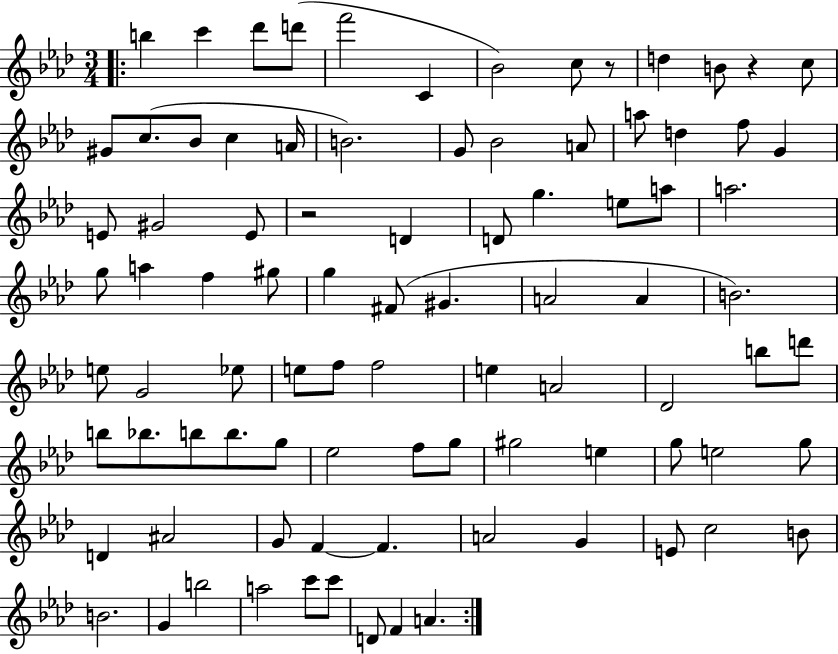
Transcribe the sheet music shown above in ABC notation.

X:1
T:
M:3/4
L:1/8
K:Ab
|: =b2 c'2 d' (=d' | f'4 C2 | B4) c z | =d2 =B z2 c |
^G (c3/2 B c2 =A/2 | =B6) | G B4 =A | =a =d2 f G2 |
=E ^G4 =E | z4 =D2 | =D g3 =e =a | =a6 |
g =a2 f2 ^g | g2 (^F ^G3 | =A4 =A2 | =B6) |
=e G4 _e | =e f f4 | =e2 =A4 | D4 =b =d' |
=b _b3/2 =b =b3/2 g | e4 f g | ^g4 =e2 | g =e4 g |
=D2 ^A4 | G F2- F3 | =A4 G2 | =E c4 =B |
=B6 | G2 =b4 | =a4 c' c' | =D F2 =A3 :|